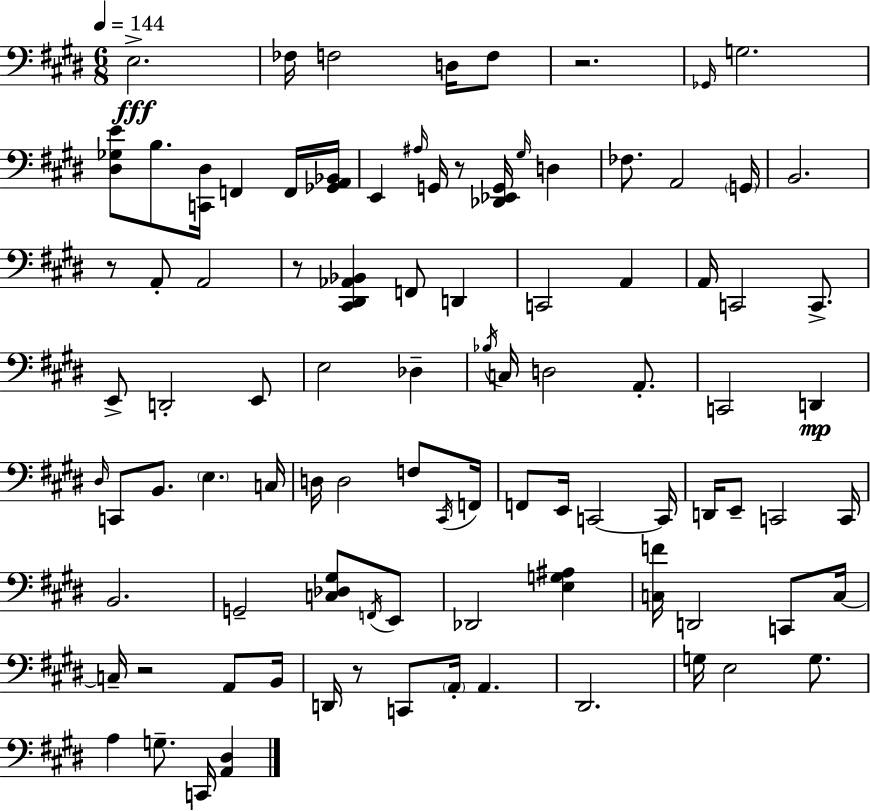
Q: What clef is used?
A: bass